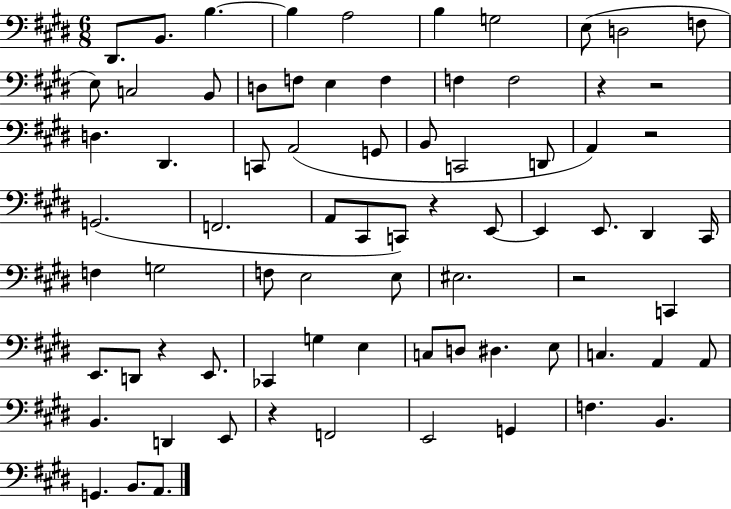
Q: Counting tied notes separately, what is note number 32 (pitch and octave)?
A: C#2